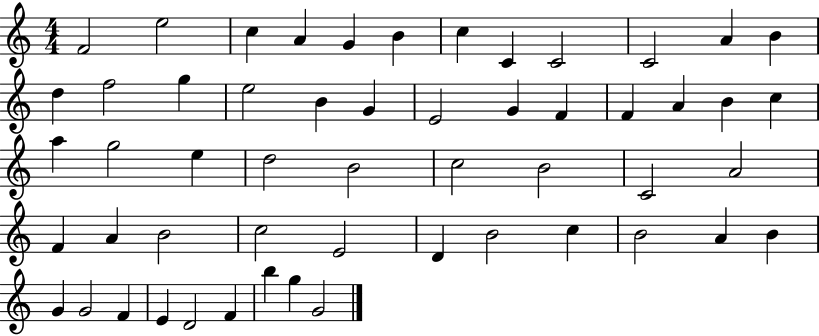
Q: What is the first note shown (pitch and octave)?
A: F4